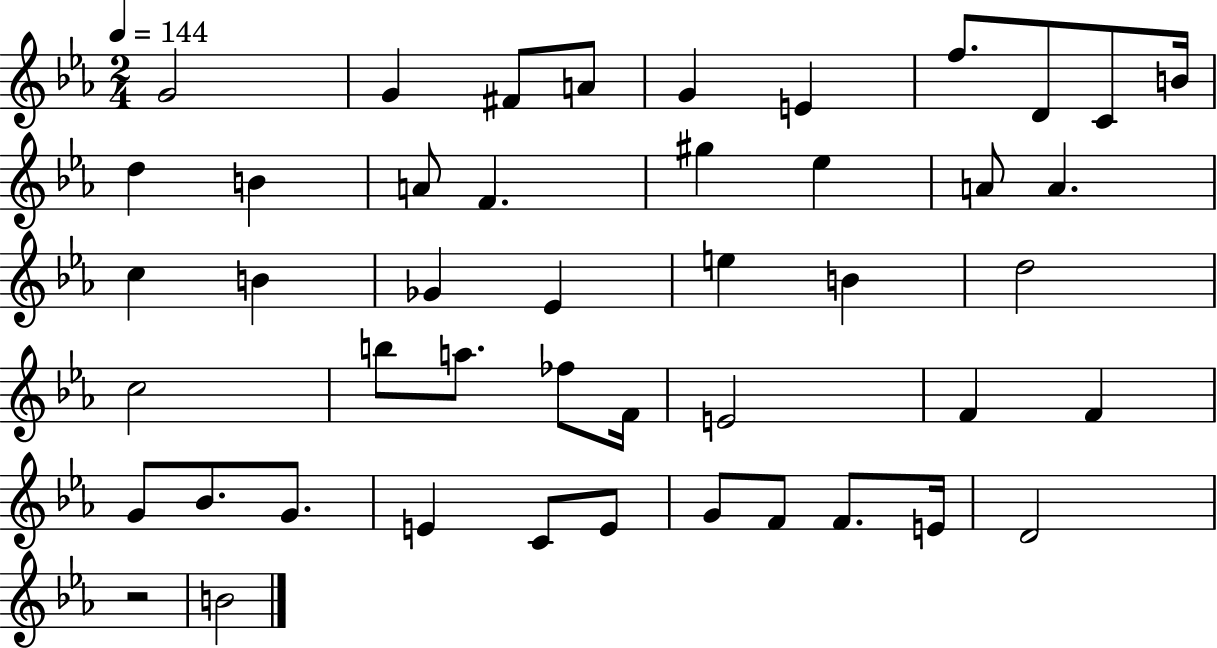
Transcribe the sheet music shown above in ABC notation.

X:1
T:
M:2/4
L:1/8
Q:1/4=144
K:Eb
G4 | G2 ^F =A | G2 =E2 | f3/2 D C =B/2 |
d2 =B2 | =A F3 | ^g2 e2 | =A =A3 |
c2 =B2 | _G2 E2 | =e2 =B2 | d4 |
c4 | =b =a3/2 _f =F/2 | =E4 | F2 F2 |
G B3/2 G3/2 | =E2 C =E | G F F3/2 =E/2 | D4 |
z4 | =B4 |]